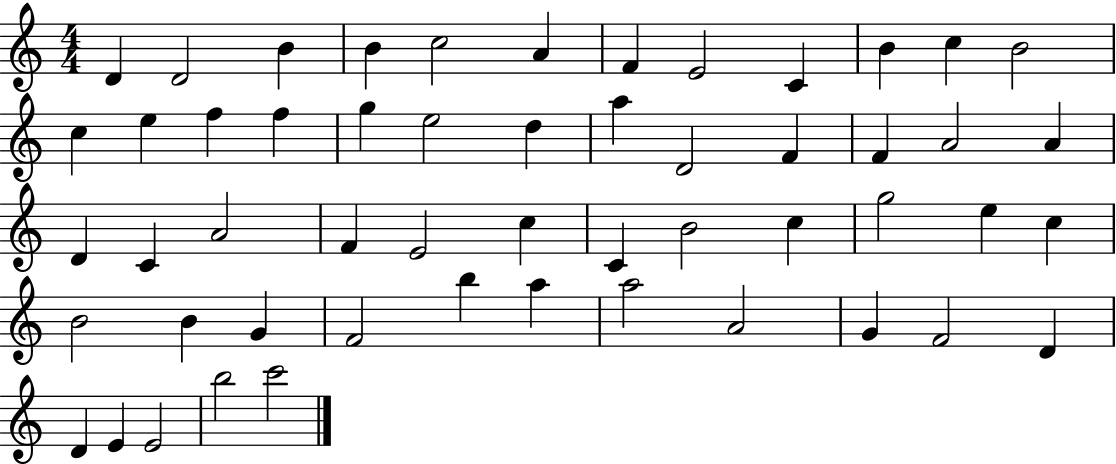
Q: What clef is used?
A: treble